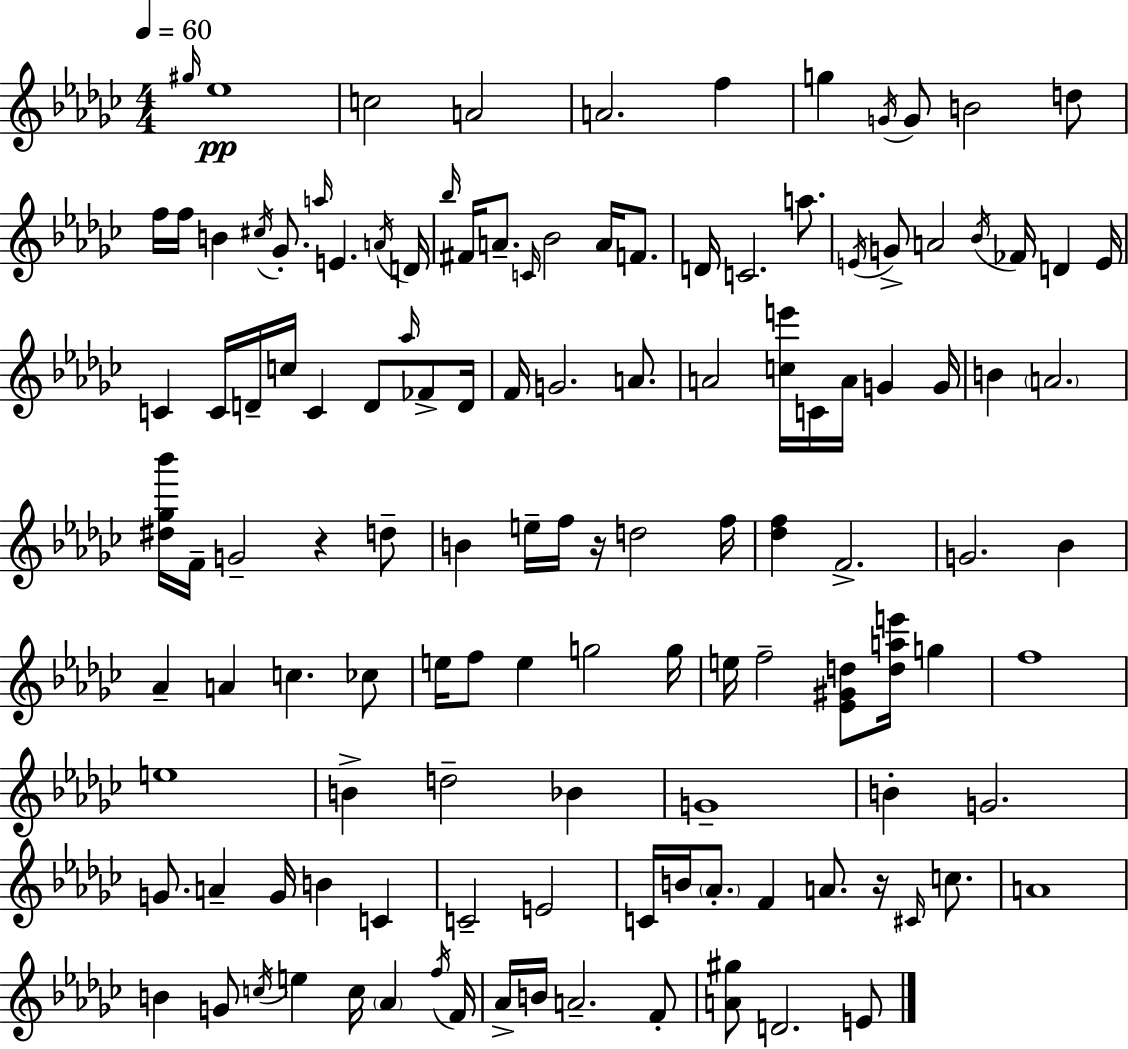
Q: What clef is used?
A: treble